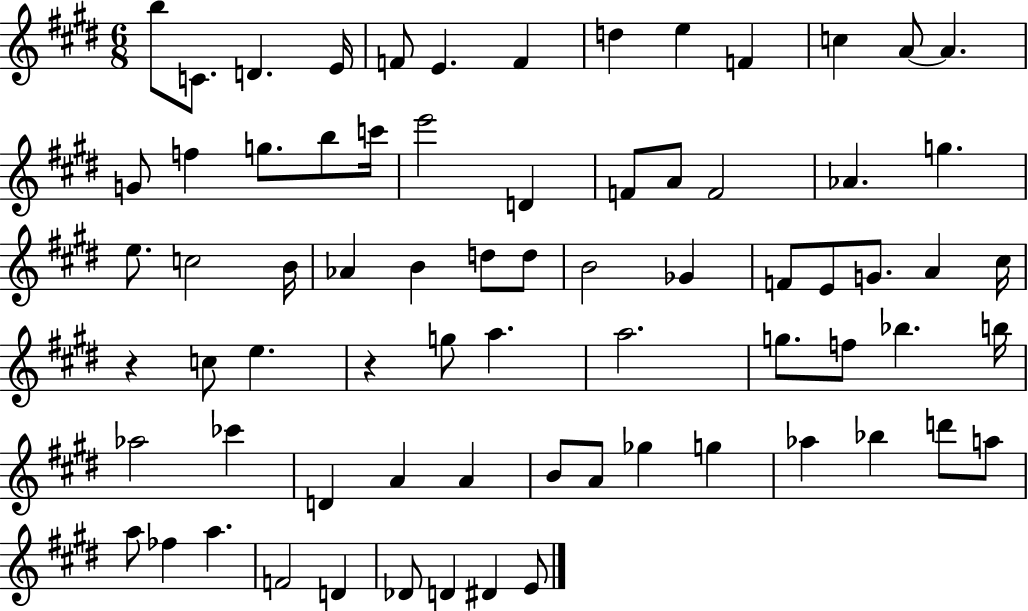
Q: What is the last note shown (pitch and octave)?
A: E4